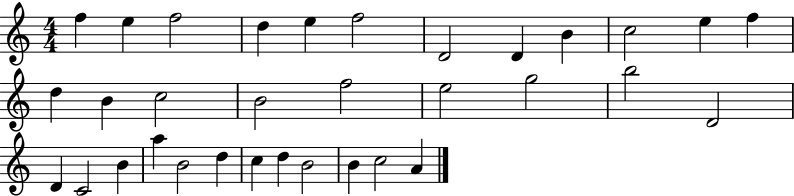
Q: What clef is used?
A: treble